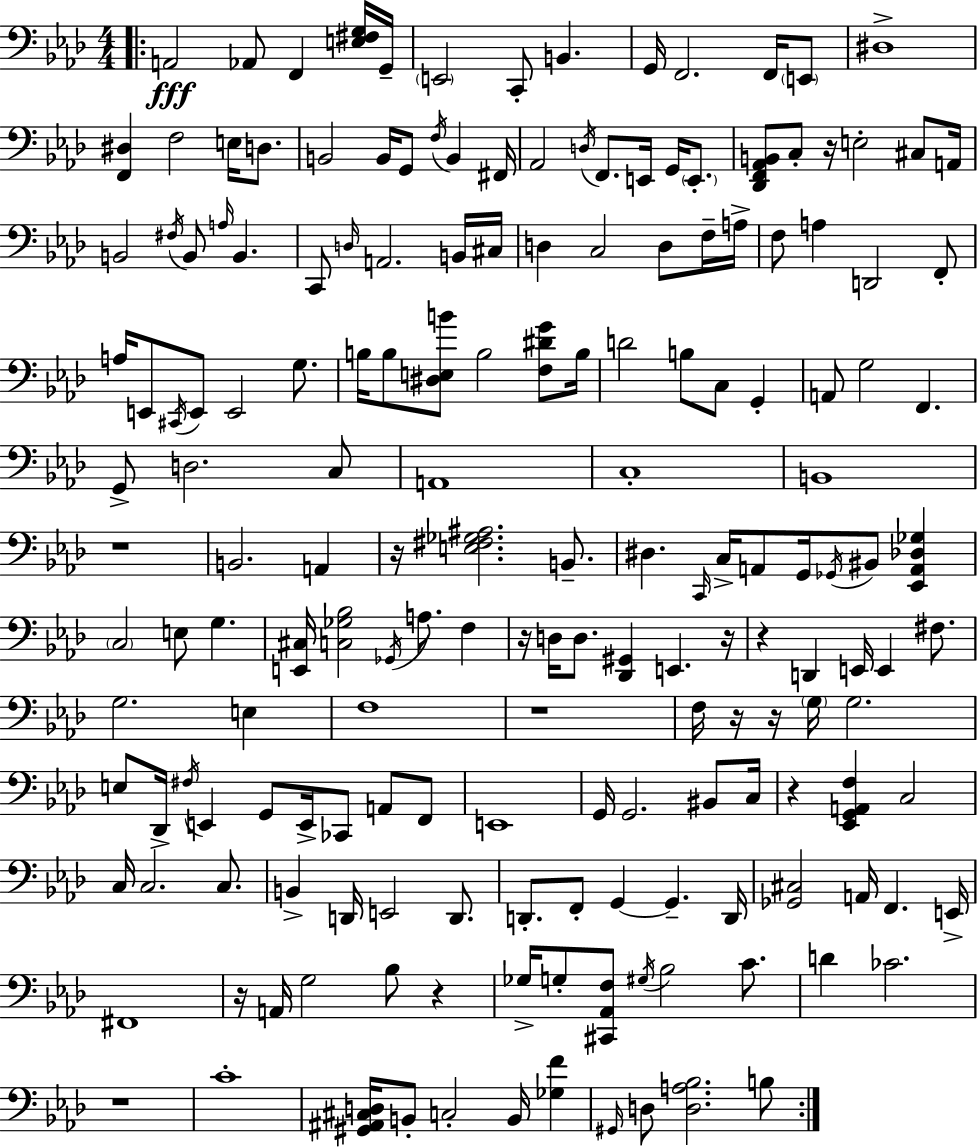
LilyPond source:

{
  \clef bass
  \numericTimeSignature
  \time 4/4
  \key aes \major
  \repeat volta 2 { \bar ".|:" a,2\fff aes,8 f,4 <e fis g>16 g,16-- | \parenthesize e,2 c,8-. b,4. | g,16 f,2. f,16 \parenthesize e,8 | dis1-> | \break <f, dis>4 f2 e16 d8. | b,2 b,16 g,8 \acciaccatura { f16 } b,4 fis,16 | aes,2 \acciaccatura { d16 } f,8. e,16 g,16 \parenthesize e,8.-. | <des, f, aes, b,>8 c8-. r16 e2-. cis8 a,16 | \break b,2 \acciaccatura { fis16 } b,8 \grace { a16 } b,4. | c,8 \grace { d16 } a,2. b,16 cis16 | d4 c2 d8 f16-- a16-> | f8 a4 d,2 f,8-. | \break a16 e,8 \acciaccatura { cis,16 } e,8 e,2 g8. | b16 b8 <dis e b'>8 b2 <f dis' g'>8 b16 | d'2 b8 c8 g,4-. | a,8 g2 f,4. | \break g,8-> d2. c8 | a,1 | c1-. | b,1 | \break r1 | b,2. a,4 | r16 <e fis ges ais>2. b,8.-- | dis4. \grace { c,16 } c16-> a,8 g,16 \acciaccatura { ges,16 } bis,8 <ees, a, des ges>4 | \break \parenthesize c2 e8 g4. | <e, cis>16 <c ges bes>2 \acciaccatura { ges,16 } a8. f4 | r16 d16 d8. <des, gis,>4 e,4. r16 | r4 d,4 e,16 e,4 fis8. | \break g2. e4 | f1 | r1 | f16 r16 r16 \parenthesize g16 g2. | \break e8 des,16-> \acciaccatura { fis16 } e,4 g,8 e,16-> ces,8 a,8 f,8 | e,1 | g,16 g,2. bis,8 c16 | r4 <ees, g, a, f>4 c2 | \break c16 c2. c8. | b,4-> d,16 e,2 d,8. | d,8.-. f,8-. g,4~ g,4.-- d,16 | <ges, cis>2 a,16 f,4. e,16-> | \break fis,1 | r16 a,16 g2 bes8 r4 | ges16-> g8-. <cis, aes, f>8 \acciaccatura { gis16 } bes2 c'8. | d'4 ces'2. | \break r1 | c'1-. | <gis, ais, cis d>16 b,8-. c2-. b,16 <ges f'>4 | \grace { gis,16 } d8 <d a bes>2. b8 | \break }
}